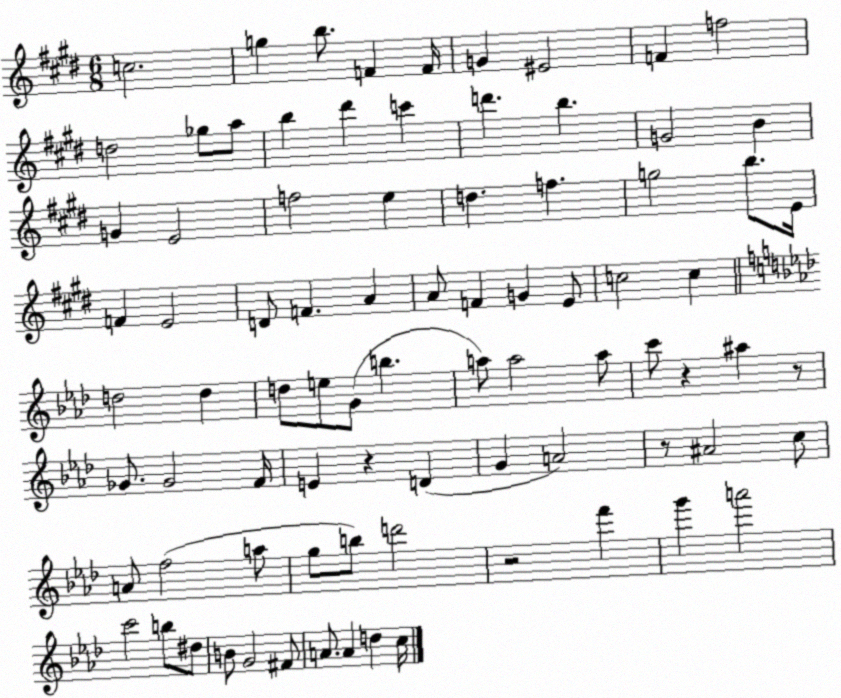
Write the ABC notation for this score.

X:1
T:
M:6/8
L:1/8
K:E
=c6 | =g2 b3/2 =F2 =F/2 | =G2 ^E4 | =F2 =f4 |
=d4 _g a | b2 d'2 =c'2 | =d'3 b3 | =G4 B2 |
=G2 E4 | =f4 e2 | =d3 =f3 | =g4 b3/2 E/2 |
=F2 E4 | =D =F3 A2 | A =F2 =G2 E | =c4 =c2 ||
K:Ab
=d4 =d2 | =d =e (G =b3 | =a) =a4 =a | c' z2 ^a2 z |
_G3/2 _G4 F/2 | =E2 z2 (=D2 | G2 =A4) | z ^A4 c |
=A (f4 =a | g =b) =d'4 | z4 f'2 | g'2 =a'4 |
c'4 =b ^d | =B G4 ^F | =A3/2 =A2 =d2 c/2 |]